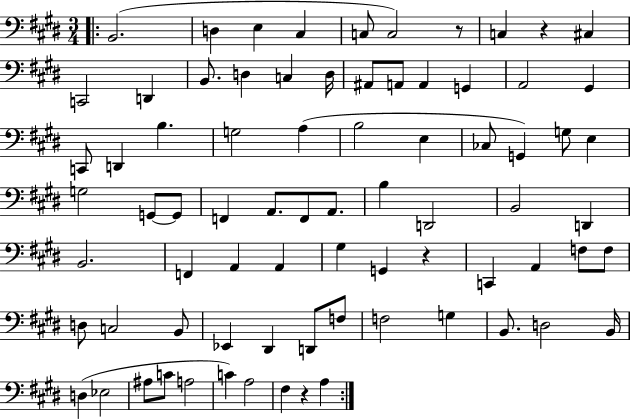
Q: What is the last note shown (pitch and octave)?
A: A3